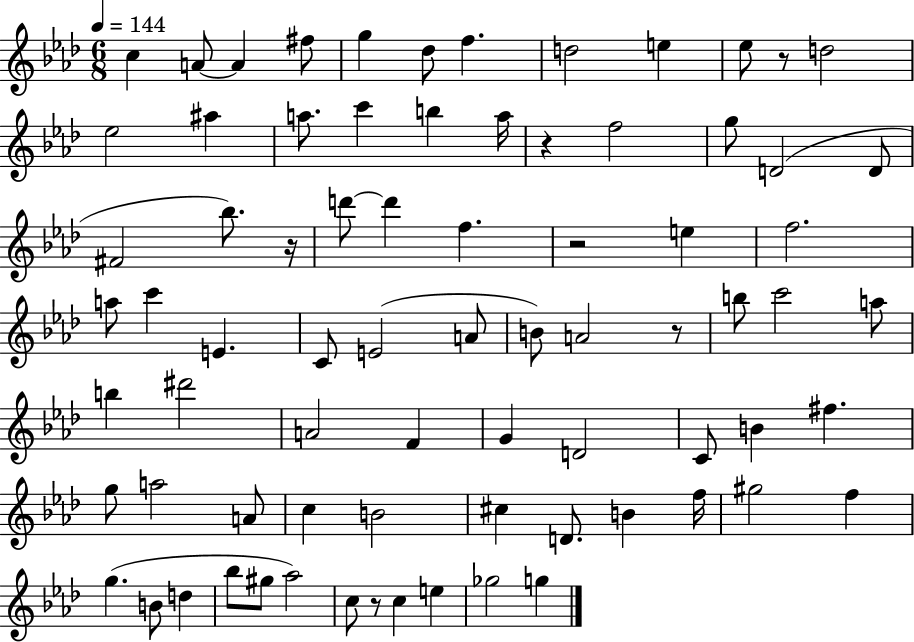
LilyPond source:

{
  \clef treble
  \numericTimeSignature
  \time 6/8
  \key aes \major
  \tempo 4 = 144
  c''4 a'8~ a'4 fis''8 | g''4 des''8 f''4. | d''2 e''4 | ees''8 r8 d''2 | \break ees''2 ais''4 | a''8. c'''4 b''4 a''16 | r4 f''2 | g''8 d'2( d'8 | \break fis'2 bes''8.) r16 | d'''8~ d'''4 f''4. | r2 e''4 | f''2. | \break a''8 c'''4 e'4. | c'8 e'2( a'8 | b'8) a'2 r8 | b''8 c'''2 a''8 | \break b''4 dis'''2 | a'2 f'4 | g'4 d'2 | c'8 b'4 fis''4. | \break g''8 a''2 a'8 | c''4 b'2 | cis''4 d'8. b'4 f''16 | gis''2 f''4 | \break g''4.( b'8 d''4 | bes''8 gis''8 aes''2) | c''8 r8 c''4 e''4 | ges''2 g''4 | \break \bar "|."
}